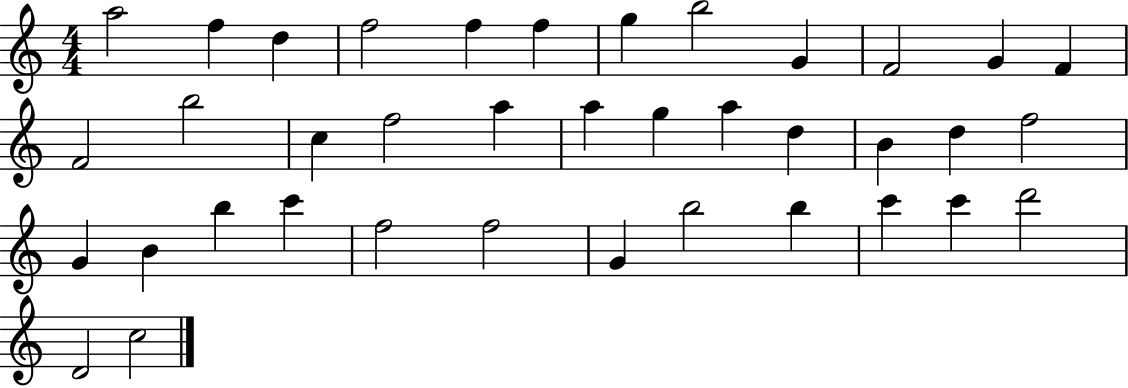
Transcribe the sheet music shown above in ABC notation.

X:1
T:
M:4/4
L:1/8
K:C
a4 f2 d2 | f4 f2 f2 | g2 b4 G2 | F4 G2 F2 |
F4 b4 | c2 f4 a2 | a2 g2 a2 d2 | B2 d2 f4 |
G2 B2 b2 c'2 | f4 f4 | G2 b4 b2 | c'2 c'2 d'4 |
D4 c4 |]